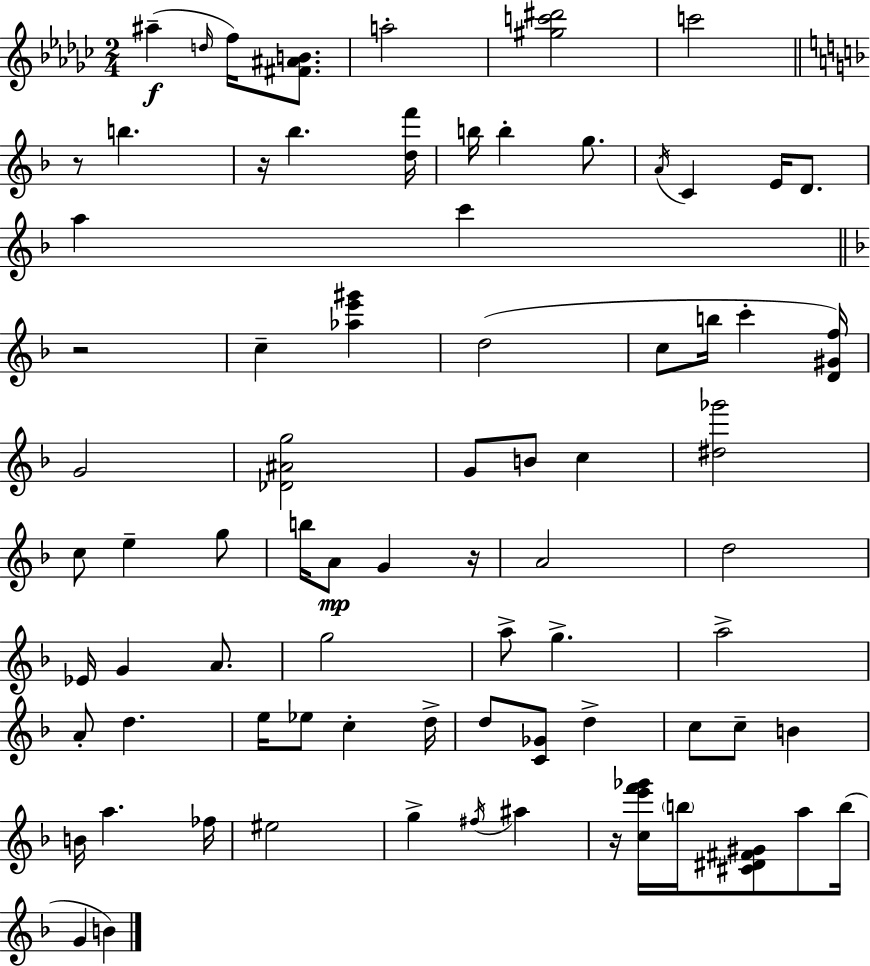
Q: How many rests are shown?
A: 5